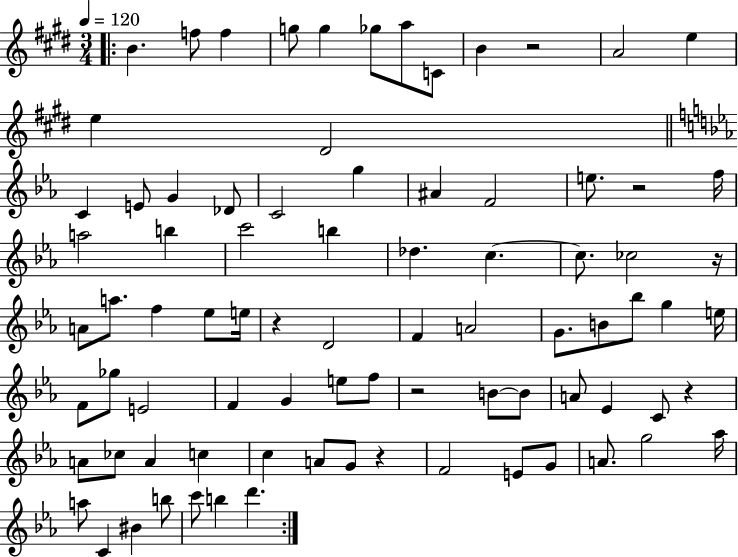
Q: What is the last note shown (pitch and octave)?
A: D6